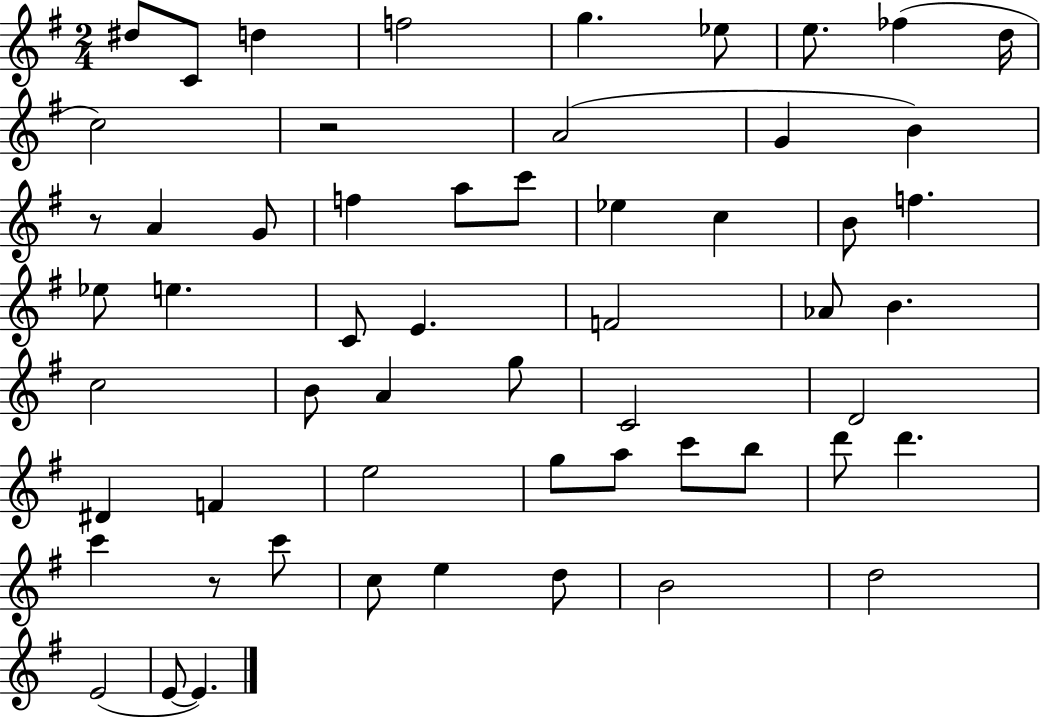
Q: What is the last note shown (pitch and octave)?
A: E4